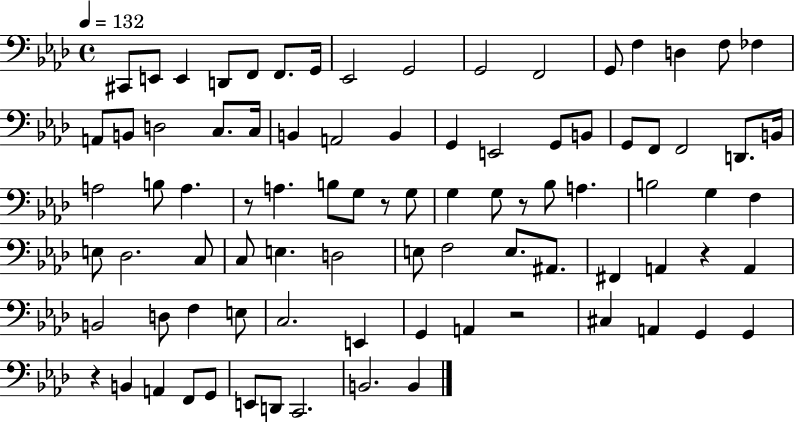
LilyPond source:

{
  \clef bass
  \time 4/4
  \defaultTimeSignature
  \key aes \major
  \tempo 4 = 132
  cis,8 e,8 e,4 d,8 f,8 f,8. g,16 | ees,2 g,2 | g,2 f,2 | g,8 f4 d4 f8 fes4 | \break a,8 b,8 d2 c8. c16 | b,4 a,2 b,4 | g,4 e,2 g,8 b,8 | g,8 f,8 f,2 d,8. b,16 | \break a2 b8 a4. | r8 a4. b8 g8 r8 g8 | g4 g8 r8 bes8 a4. | b2 g4 f4 | \break e8 des2. c8 | c8 e4. d2 | e8 f2 e8. ais,8. | fis,4 a,4 r4 a,4 | \break b,2 d8 f4 e8 | c2. e,4 | g,4 a,4 r2 | cis4 a,4 g,4 g,4 | \break r4 b,4 a,4 f,8 g,8 | e,8 d,8 c,2. | b,2. b,4 | \bar "|."
}